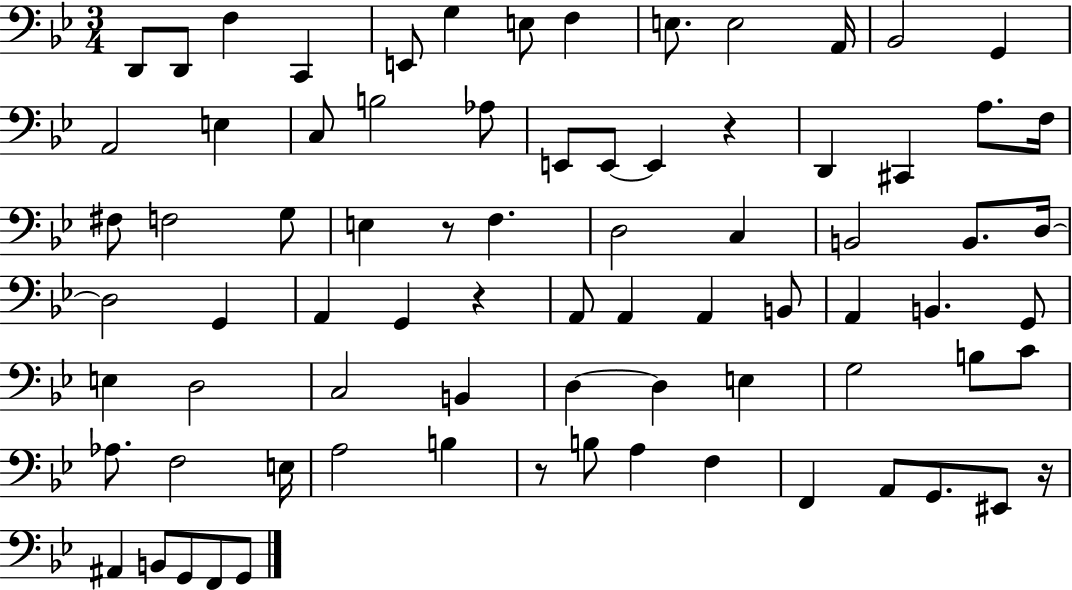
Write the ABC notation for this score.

X:1
T:
M:3/4
L:1/8
K:Bb clef=bass
D,, D,, F,2 C,,2 | =E,, G,2 =E, F,2 | =E,3/2 =E,4 A,,/2 | B,,4 G,,2 |
A,,4 =E,2 | C, =B,4 _A, | =E,, =E,,- =E,,2 z2 | D,,2 ^C,,2 A,3/2 F,/2 |
^F, =F,4 G, | =E,2 z F,3 | D,4 C,2 | =B,,4 =B,,3/2 D,/2- |
D,4 G,,2 | A,,2 G,,2 z2 | A,, A,,2 A,,2 =B,, | A,,2 =B,,3 G,, |
=E,2 D,4 | C,4 =B,,2 | D,2- D,2 =E,2 | G,4 =B, C |
_A,3/2 F,4 =E,/2 | A,4 =B,2 | z =B, A,2 F,2 | F,,2 A,, G,,3/2 ^E,, z/2 |
^A,,2 =B,, G,, F,, G,, |]